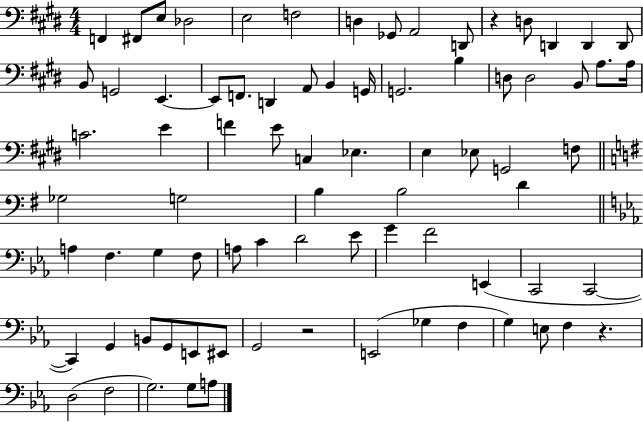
F2/q F#2/e E3/e Db3/h E3/h F3/h D3/q Gb2/e A2/h D2/e R/q D3/e D2/q D2/q D2/e B2/e G2/h E2/q. E2/e F2/e. D2/q A2/e B2/q G2/s G2/h. B3/q D3/e D3/h B2/e A3/e. A3/s C4/h. E4/q F4/q E4/e C3/q Eb3/q. E3/q Eb3/e G2/h F3/e Gb3/h G3/h B3/q B3/h D4/q A3/q F3/q. G3/q F3/e A3/e C4/q D4/h Eb4/e G4/q F4/h E2/q C2/h C2/h C2/q G2/q B2/e G2/e E2/e E#2/e G2/h R/h E2/h Gb3/q F3/q G3/q E3/e F3/q R/q. D3/h F3/h G3/h. G3/e A3/e